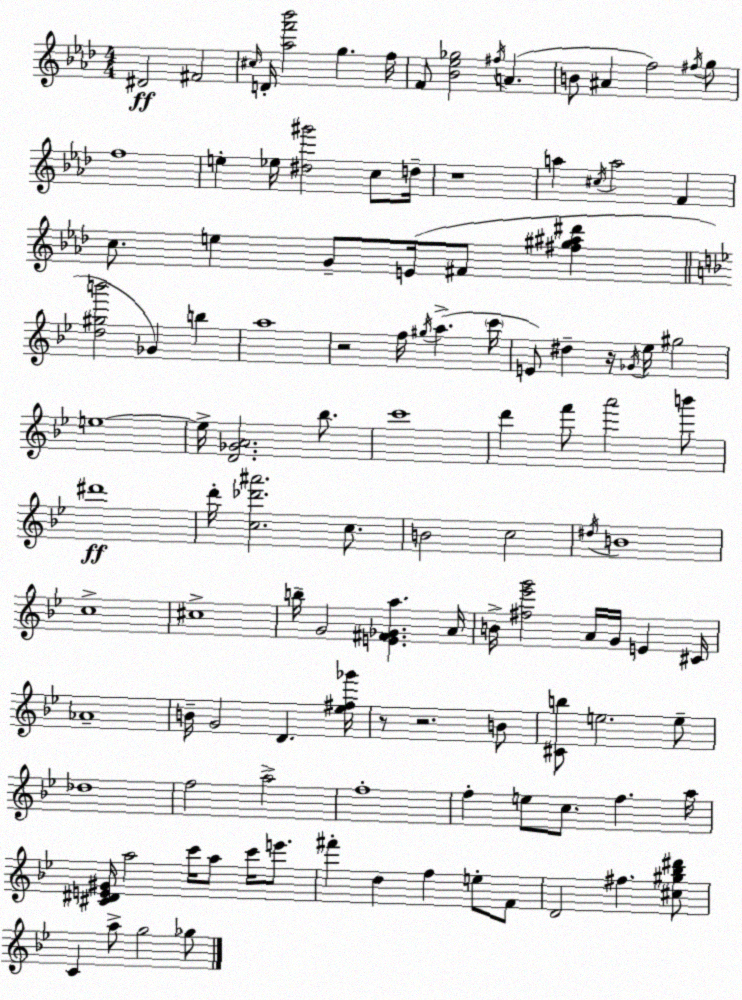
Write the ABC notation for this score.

X:1
T:
M:4/4
L:1/8
K:Ab
!ff!^D4 ^F4 | {^c/2} .=D/2 [af'b']4 g3 f/2 | F [Be_g]4 {/^f/2} (=A3 | =B ^A2 f4) {/^f/2} g |
f8 | .=e2 _e/2 [^d^g']4 c !tenuto!=d/2 | z8 | =a2 {/^c/2} =a4 F2 |
c3/2 =e2 !tenuto!G (=E/2 ^F [^f^g^a^d']2 ||
K:Bb
[d^g=b']4 _G2) =b2 | a8 | z4 f/2 {/^g/2} (!accent!a3 c'/2 | =E) !tenuto!^d2 z/2 {/_G/2} _e/2 ^g4 |
=e8- | !accent!=e/2 [D_GA]6 b3/2 | c'8 | d'2 f' a'4 =b' |
!ff!^d'8 | .d'/2 [c_d'^a']6 c3/2 | =B4 c4 | {/^d/2} =B8 |
!accent!c8 | !accent!^c8 | !tenuto!=b/2 G4 [=E^F_Ga]3 A/2 | !accent!=B/2 [^fe'g']4 A/2 G/2 =E2 ^C/2 |
!tenuto!_A8 | !tenuto!=B/2 G4 D3 [e^f_g']/2 | z z6 =B | [^C=b] =e6 !tenuto!=e |
_d8 | f4 !accent!a4 | .f8 | .f2 =e c3/2 f3 a/2 |
[^C^D=E^G]/2 a4 =c'/2 a =c'/2 =e'3/2 | .^f'2 d2 =f2 .=e =F | D4 ^f3 [^c^gb^d'] | C2 !accent!a g4 _g |]